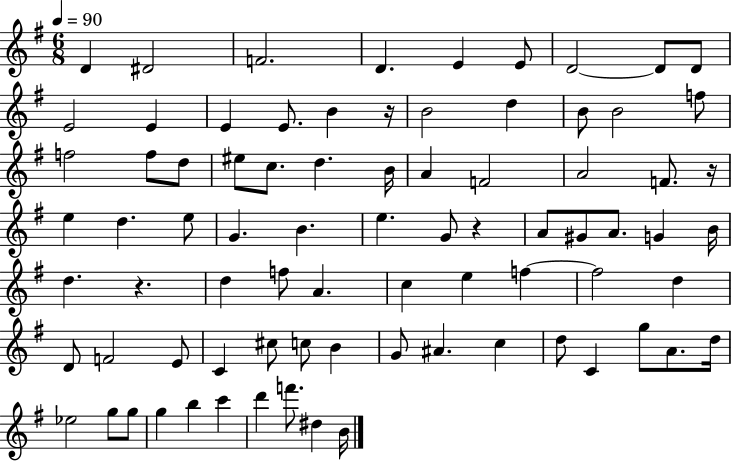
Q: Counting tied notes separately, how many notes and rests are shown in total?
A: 80